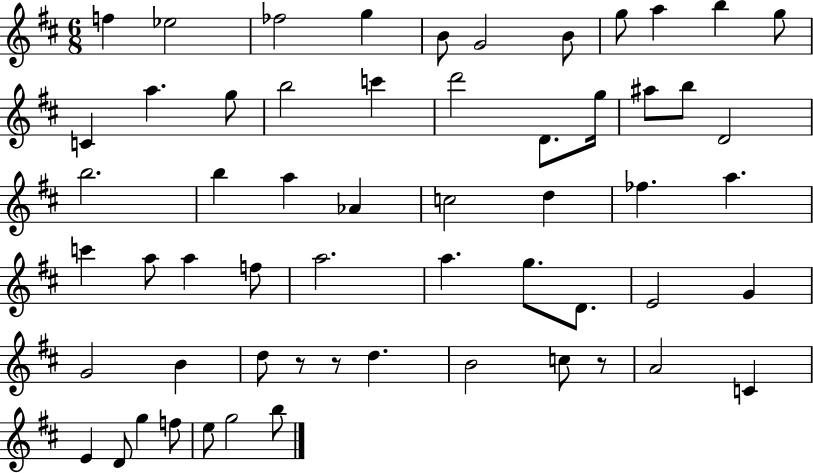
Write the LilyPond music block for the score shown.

{
  \clef treble
  \numericTimeSignature
  \time 6/8
  \key d \major
  f''4 ees''2 | fes''2 g''4 | b'8 g'2 b'8 | g''8 a''4 b''4 g''8 | \break c'4 a''4. g''8 | b''2 c'''4 | d'''2 d'8. g''16 | ais''8 b''8 d'2 | \break b''2. | b''4 a''4 aes'4 | c''2 d''4 | fes''4. a''4. | \break c'''4 a''8 a''4 f''8 | a''2. | a''4. g''8. d'8. | e'2 g'4 | \break g'2 b'4 | d''8 r8 r8 d''4. | b'2 c''8 r8 | a'2 c'4 | \break e'4 d'8 g''4 f''8 | e''8 g''2 b''8 | \bar "|."
}